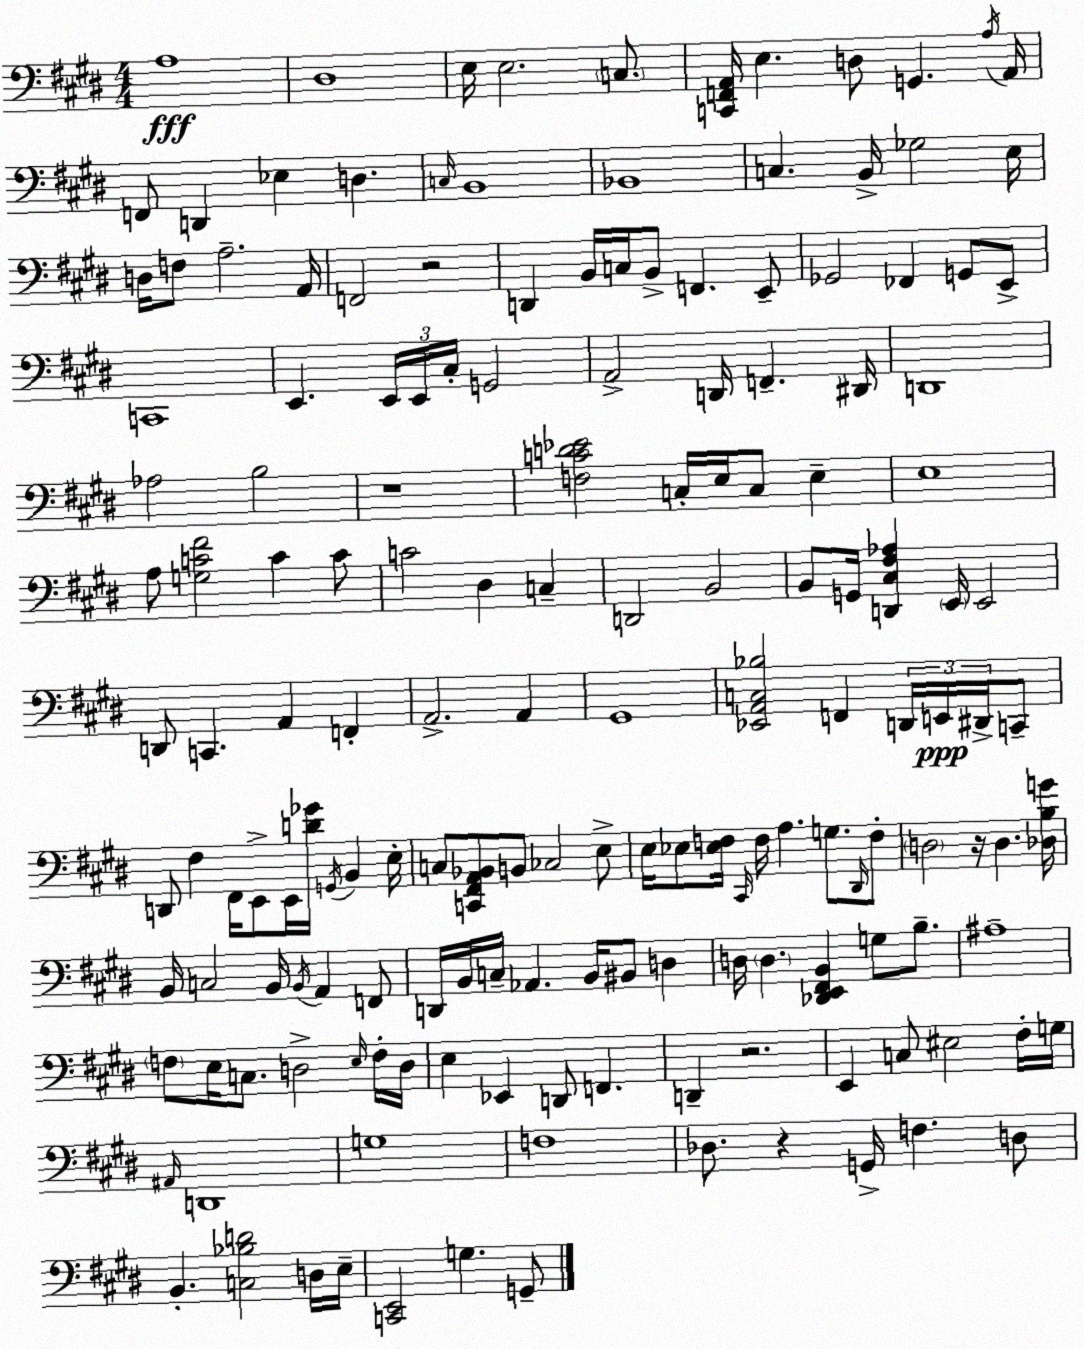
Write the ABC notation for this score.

X:1
T:
M:4/4
L:1/8
K:E clef=bass
!fff!A,8 | D,8 | E,/2 E,6 =C,3/2 | [=C,,=F,,A,,]/2 E,3 =D, =G,,3 {/A,/2} A,,/2 |
=F,, =D,,2 _E,2 =D,3 | {=C,/2} B,,8 | _B,,8 | =C,3 !accent!B,,/2 _G,4 E,/2 |
=D,/2 =F, !tenuto!A,6 A,,/2 | =F,,4 z4 | =D,,2 B,,/2 =C,/2 !accent!B,, =F,,3 !tenuto!E,, | _G,,4 _F,,2 =G,, !accent!E,, |
=C,,8 | E,,3 (3E,,/2 E,,/2 .C,/2 =G,,4 | !accent!A,,4 =D,,/2 !tenuto!=F,,3 ^D,,/2 | =D,,8 |
_A,4 B,4 | z8 | [=F,=C=D_E]4 .=C,/2 =E,/2 =C, !tenuto!=E,2 | E,8 |
A, [=G,=CF]4 =C2 =C | =C4 D,2 !tenuto!=C,2 | =D,,4 B,,4 | B,, =G,,/2 [=D,,C,F,_A,]2 E,,/2 E,,4 |
=D,, =C,,3 A,,2 .=F,,2 | !accent!A,,6 A,,2 | G,,8 | [_E,,A,,=C,_B,]4 =F,,2 (3=D,,/2 !ppp!=E,,/2 !accent!^D,,/2 !tenuto!=C,, |
=D,, F,2 F,,/2 !accent!E,, E,,/2 [=D_G]/2 {/=G,,/2} B,,2 .E,/2 | =C, [=C,,F,,A,,_B,,] =B,, _C,4 !accent!E, | E,/2 _E, [_E,=F,]/2 {C,,/2} =F,/2 A,3 =G,3/2 {D,,/2} .=F, | =D,4 z/2 =D,3 [_D,B,=G]/2 |
B,,/2 =C,4 B,,/2 {/B,,/2} A,,2 =F,, | =D,,/2 B,,/2 !tenuto!=C,/2 _A,,3 B,,/2 ^B,, =D,2 | =D,/2 =D,3 [_D,,E,,F,,B,,]2 =G, !tenuto!B,3/2 | !tenuto!^A,8 |
=F, E,/2 =C,3/2 !accent!=D,4 {E,/2} .=F,/2 =D,/2 | E,2 _E,,2 =D,, =F,,3 | !tenuto!=D,,2 z6 | E,,2 =C, ^E,4 .F,/2 =G,/2 |
{^A,,/2} =D,,8 | =G,8 | =F,8 | _D,3/2 z2 !accent!=G,,/2 =F,3 =D, |
.B,,3 [=C,_B,=D]4 =D,/2 !tenuto!E,/2 | [=C,,E,,]4 =G,3 !tenuto!=G,, |]